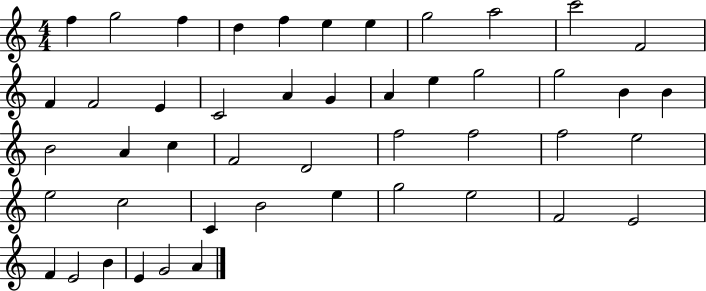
X:1
T:
M:4/4
L:1/8
K:C
f2 g4 f2 | d2 f2 e2 e2 | g4 a4 | c'4 F4 |
F2 F4 E2 | C4 A2 G2 | A2 e2 g4 | g4 B2 B2 |
B4 A2 c2 | F4 D4 | f4 f4 | f4 e4 |
e4 c4 | C2 B4 e2 | g4 e4 | F4 E4 |
F2 E4 B2 | E2 G4 A2 |]